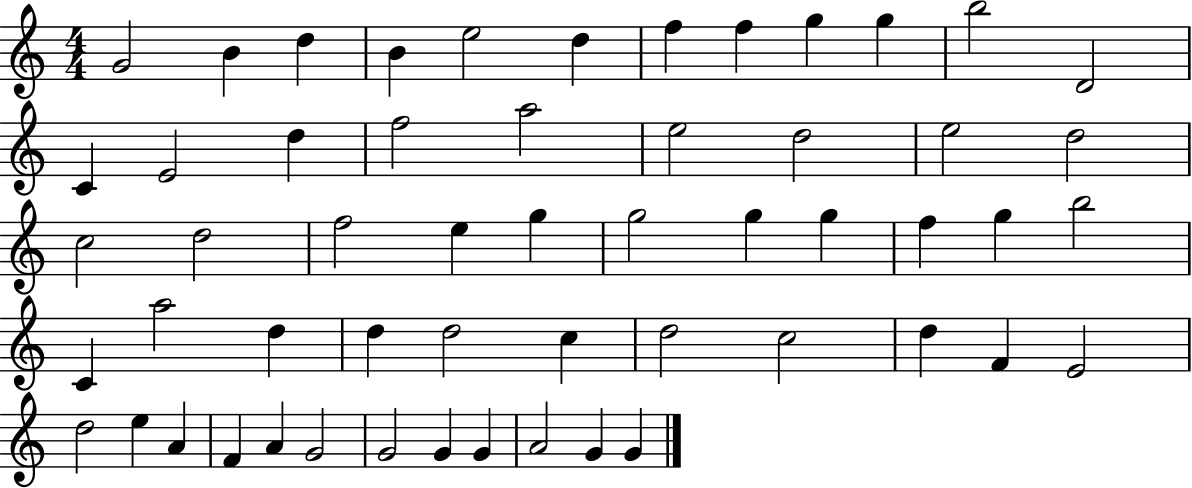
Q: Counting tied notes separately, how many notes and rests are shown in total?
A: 55